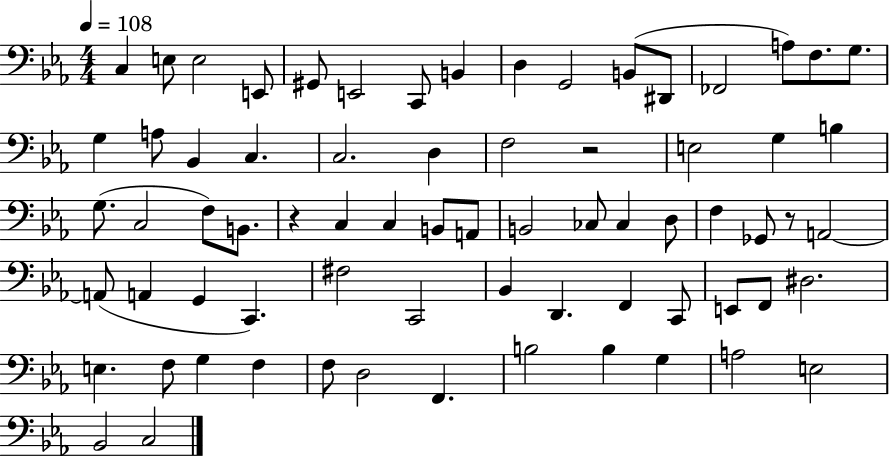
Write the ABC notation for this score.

X:1
T:
M:4/4
L:1/8
Q:1/4=108
K:Eb clef=bass
C,2 =E, =E,4 =E,, | ^G,, =E,,4 C,, =B,,2 | D,2 G,,4 (=B,, ^D,, | _F,,4 =A,) =F,3/2 G,3/2 |
G,2 =A, B,,2 C,3 | C,6 D,2 | F,4 z4 | =E,4 G,2 =B,2 |
(G,3/2 C,4 F,) =B,,3/2 | z2 C,2 C,2 =B,, =A,, | =B,,4 _C, _C,2 D, | F,2 _G,, z =A,,4- |
(=A,, =A,,2 G,,2 C,,3) | ^F,4 C,,4 | B,,2 D,,3 F,,2 C,, | =E,, F,, ^D,6 |
=E,3 F, G,2 F,2 | F, D,4 F,,3 | =B,4 =B,2 G,2 | =A,4 =E,4 |
B,,4 C,4 |]